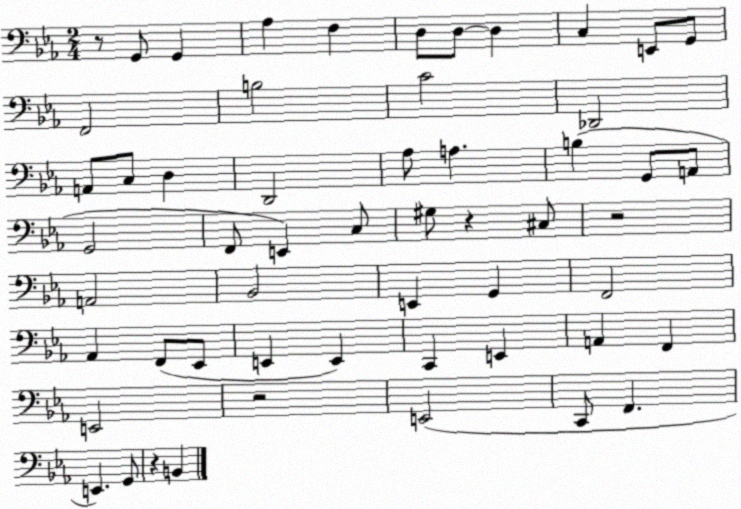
X:1
T:
M:2/4
L:1/8
K:Eb clef=bass
z G,, G,,2 | A,2 F,2 | D, D,- D,2 | C,2 =E,, G,, |
F,,4 | =B,4 | C4 | _D,,4 |
=A,, C, D,2 | D,,4 | A, =A,3 | (=B,2 G,, =A,, |
G,,4 | F,, =E,,2) C, | ^G, z2 ^C, | z4 |
=A,,4 | B,,4 | =E,,2 G,,2 | F,,4 |
A,,2 (F,, E,, | =E,,2 =E,,2) | C,,2 =E,,2 | =A,,2 F,,2 |
=E,,4 | z4 | (=E,,4 | C,, F,,3 |
=E,,3) G,, | z2 =B,,2 |]